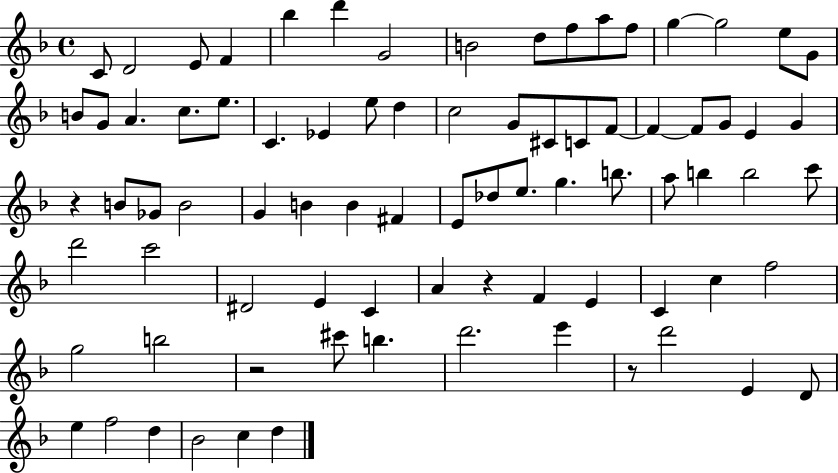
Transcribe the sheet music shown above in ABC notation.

X:1
T:
M:C
L:1/8
K:F
C D4 E F2 | b2 d'2 G4 | =B4 d f a f | g2- g4 e G |
=B G A3 c3/2 e3/2 | C3 _E2 =e d2 | c4 G ^C =C F- | F2- F G E2 G2 |
z2 =B _G =B4 | G2 =B2 =B2 ^F2 | E _d e3/2 g3 =b3/2 | a =b2 =b4 c' |
d'4 c'4 | ^D4 E2 C2 | A2 z2 F2 E2 | C2 c2 f4 |
g4 =b4 | z4 ^c' =b3 | d'6 e'2 | z d'4 E2 D |
e2 f4 d2 | B4 c2 d2 |]